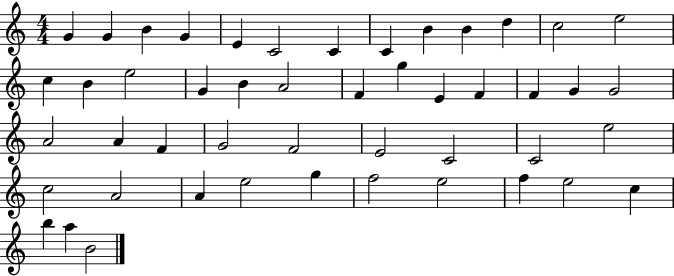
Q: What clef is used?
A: treble